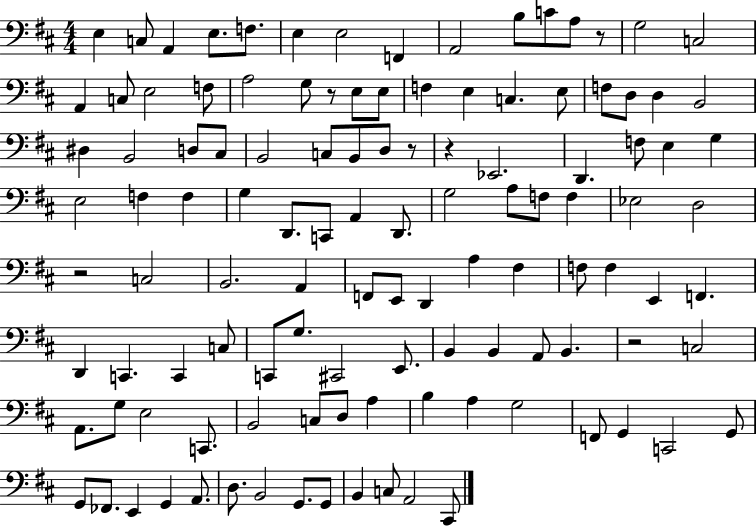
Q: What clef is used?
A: bass